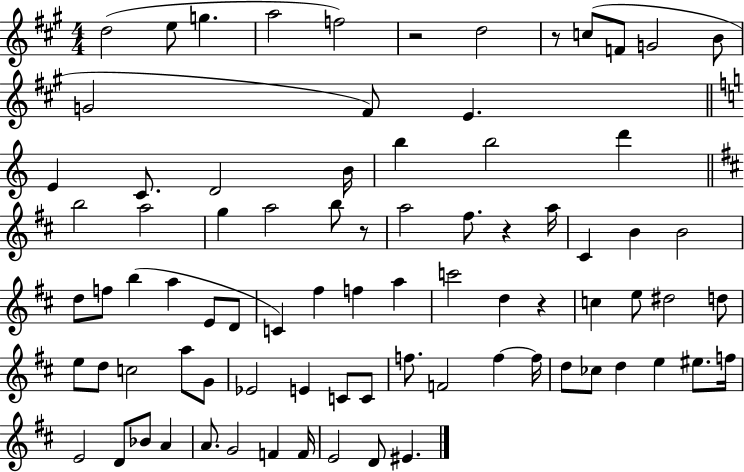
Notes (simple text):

D5/h E5/e G5/q. A5/h F5/h R/h D5/h R/e C5/e F4/e G4/h B4/e G4/h F#4/e E4/q. E4/q C4/e. D4/h B4/s B5/q B5/h D6/q B5/h A5/h G5/q A5/h B5/e R/e A5/h F#5/e. R/q A5/s C#4/q B4/q B4/h D5/e F5/e B5/q A5/q E4/e D4/e C4/q F#5/q F5/q A5/q C6/h D5/q R/q C5/q E5/e D#5/h D5/e E5/e D5/e C5/h A5/e G4/e Eb4/h E4/q C4/e C4/e F5/e. F4/h F5/q F5/s D5/e Cb5/e D5/q E5/q E#5/e. F5/s E4/h D4/e Bb4/e A4/q A4/e. G4/h F4/q F4/s E4/h D4/e E#4/q.